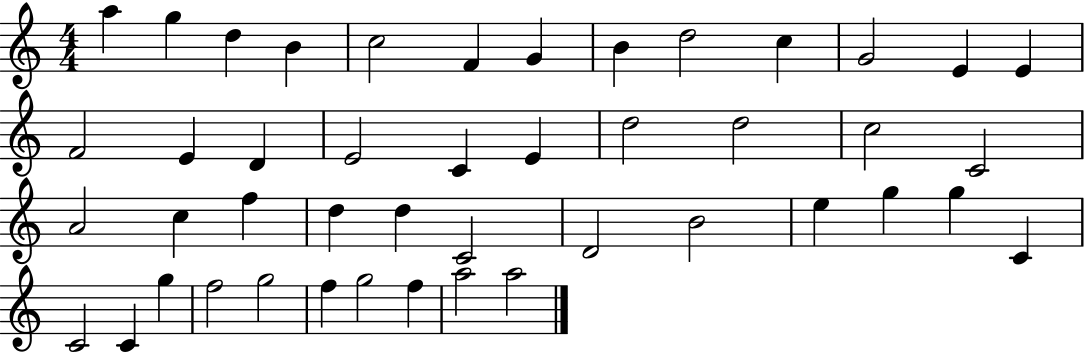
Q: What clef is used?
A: treble